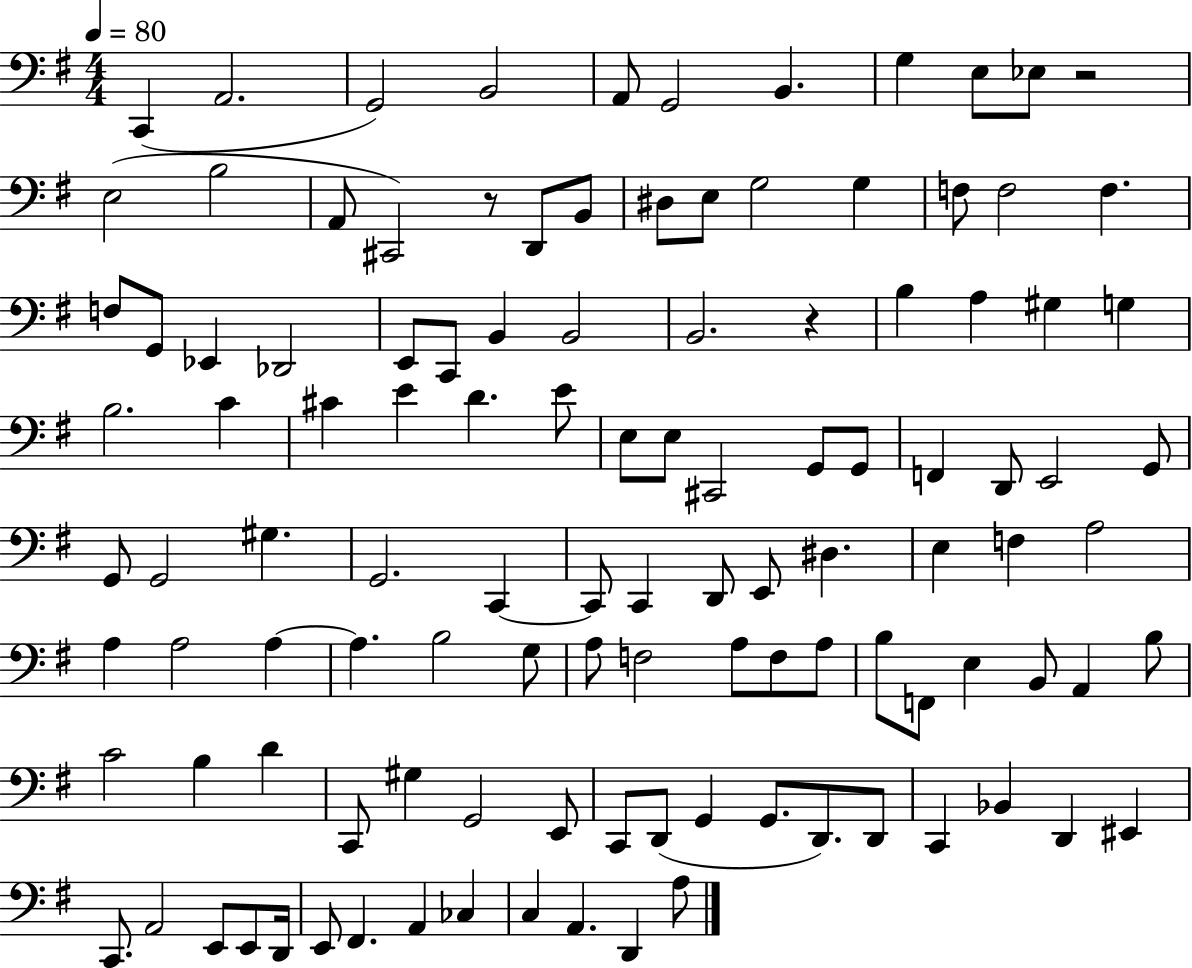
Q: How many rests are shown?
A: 3